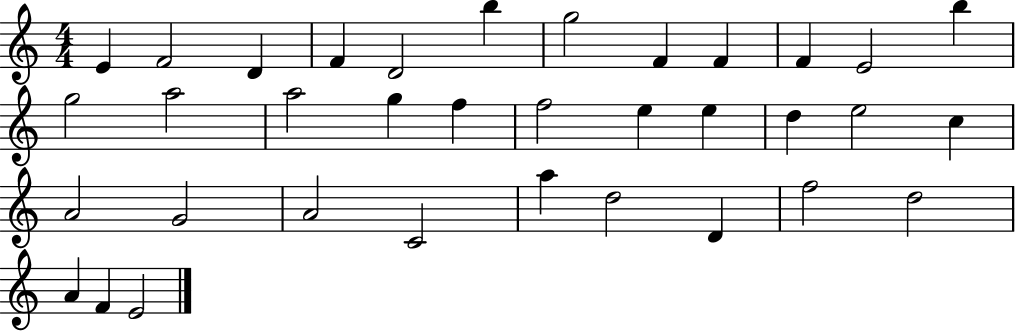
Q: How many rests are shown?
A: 0